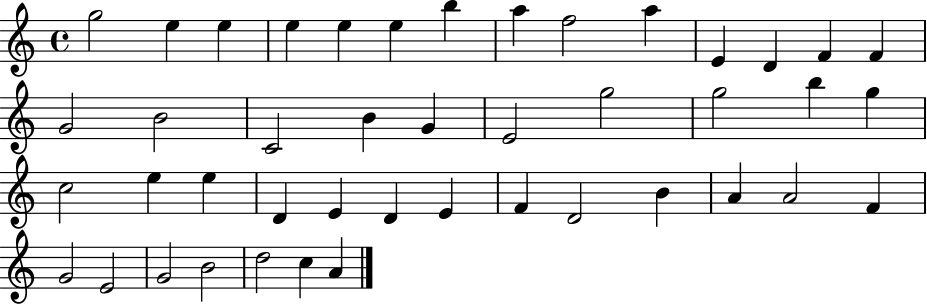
G5/h E5/q E5/q E5/q E5/q E5/q B5/q A5/q F5/h A5/q E4/q D4/q F4/q F4/q G4/h B4/h C4/h B4/q G4/q E4/h G5/h G5/h B5/q G5/q C5/h E5/q E5/q D4/q E4/q D4/q E4/q F4/q D4/h B4/q A4/q A4/h F4/q G4/h E4/h G4/h B4/h D5/h C5/q A4/q